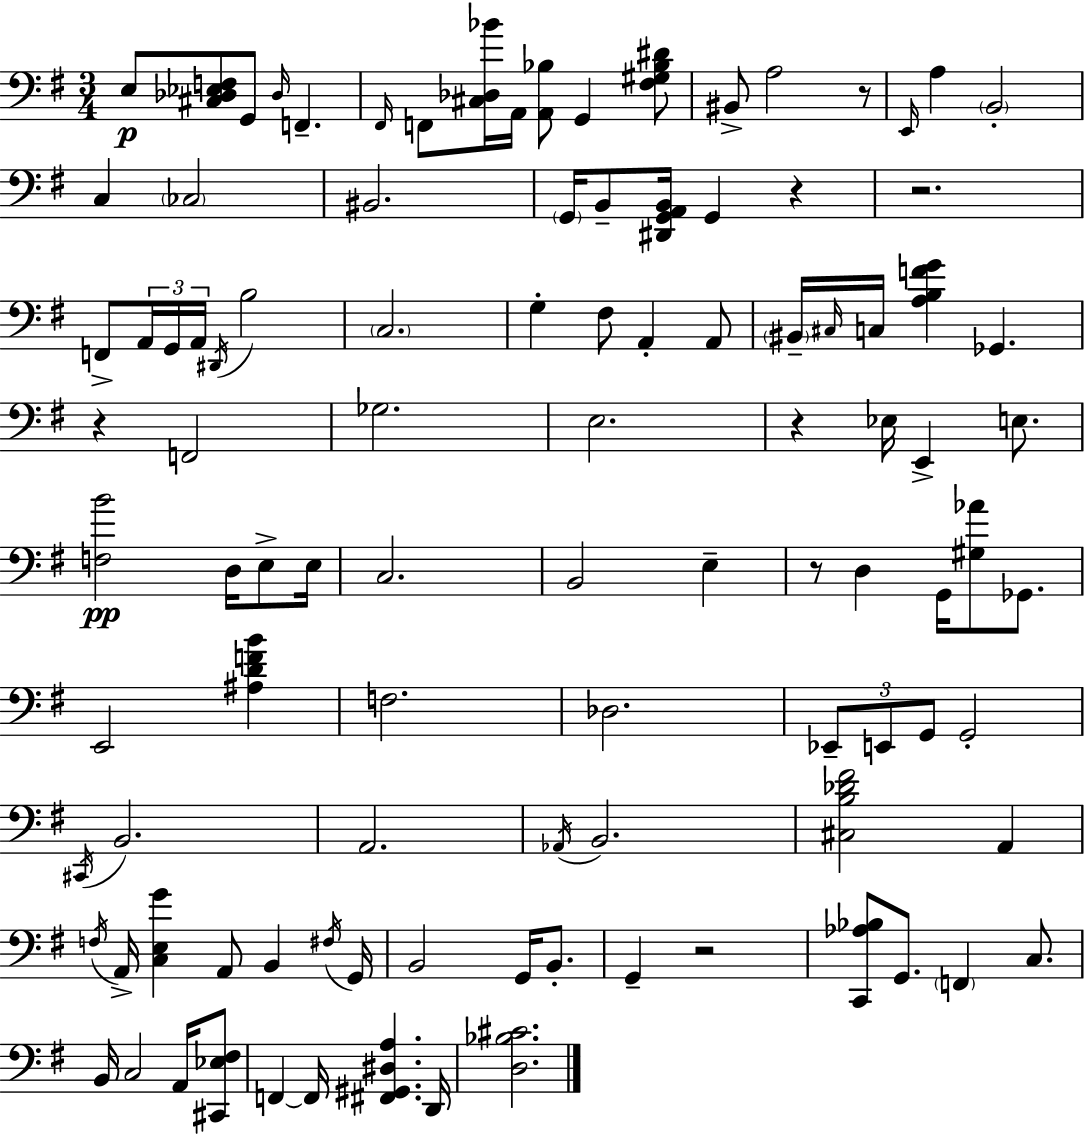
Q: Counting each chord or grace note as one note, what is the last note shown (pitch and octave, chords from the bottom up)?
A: [D3,Bb3,C#4]